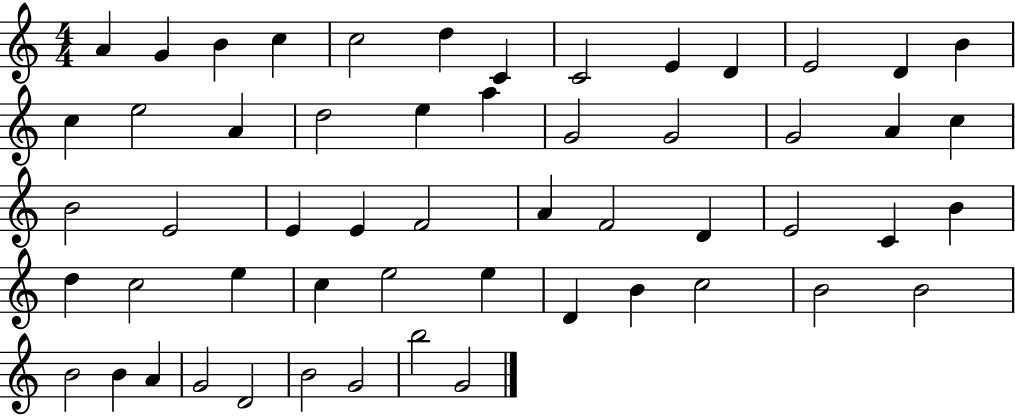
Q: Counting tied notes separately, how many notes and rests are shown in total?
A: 55